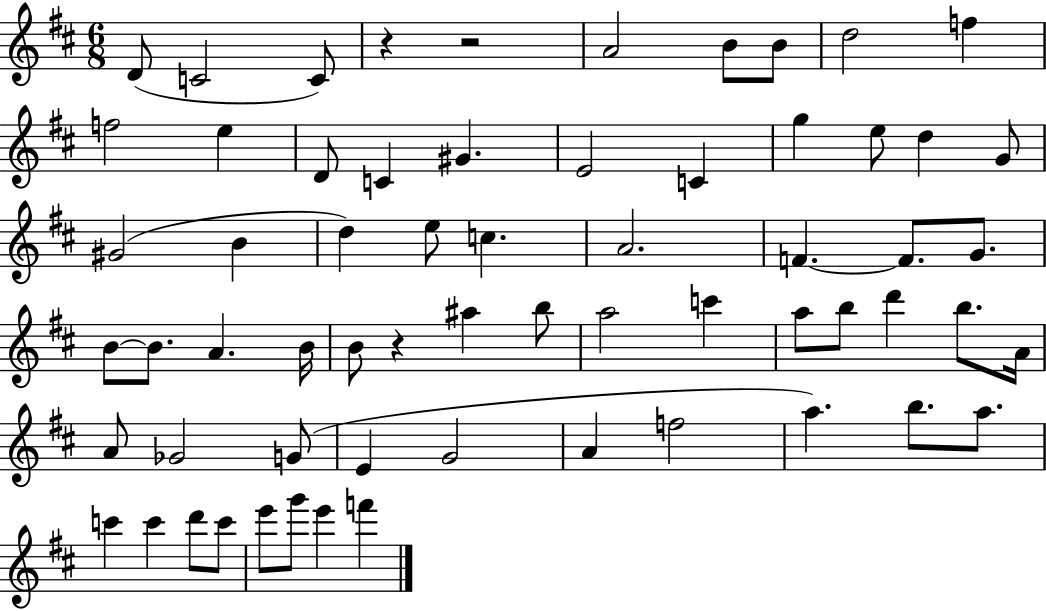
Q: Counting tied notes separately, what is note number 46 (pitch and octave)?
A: E4